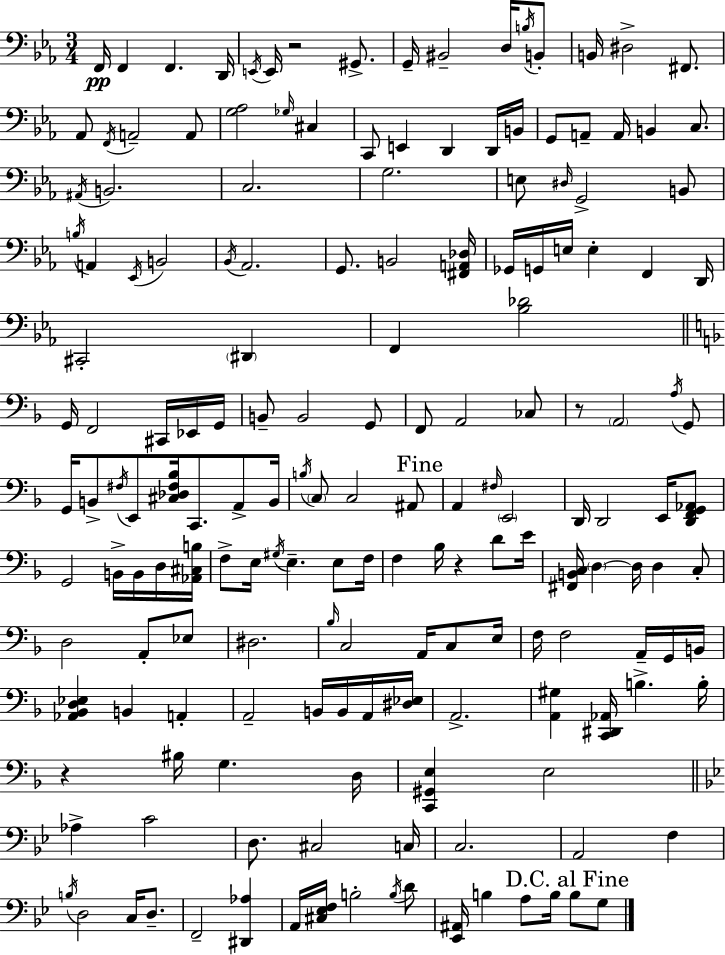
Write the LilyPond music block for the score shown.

{
  \clef bass
  \numericTimeSignature
  \time 3/4
  \key c \minor
  f,16\pp f,4 f,4. d,16 | \acciaccatura { e,16 } e,16 r2 gis,8.-> | g,16-- bis,2-- d16 \acciaccatura { b16 } b,8-. | b,16 dis2-> fis,8. | \break aes,8 \acciaccatura { f,16 } a,2-- a,8 | <g aes>2 \grace { ges16 } cis4 | c,8 e,4 d,4 d,16 b,16 | g,8 a,8-- a,16 b,4 c8. | \break \acciaccatura { ais,16 } b,2. | c2. | g2. | e8 \grace { dis16 } g,2-> b,8 | \break \acciaccatura { b16 } a,4 \acciaccatura { ees,16 } b,2 | \acciaccatura { bes,16 } aes,2. | g,8. b,2 <fis, a, des>16 | ges,16 g,16 e16 e4-. f,4 d,16 | \break cis,2-. \parenthesize dis,4 | f,4 <bes des'>2 | \bar "||" \break \key f \major g,16 f,2 cis,16 ees,16 g,16 | b,8-- b,2 g,8 | f,8 a,2 ces8 | r8 \parenthesize a,2 \acciaccatura { a16 } g,8 | \break g,16 b,8-> \acciaccatura { fis16 } e,8 <cis des fis bes>16 c,8. a,8-> b,16 | \acciaccatura { b16 } \parenthesize c8 c2 ais,8 | \once \override Score.RehearsalMark.break-visibility = #begin-of-line-invisible \once \override Score.RehearsalMark.self-alignment-X = #RIGHT \mark "Fine" a,4 \grace { fis16 } \parenthesize e,2 | d,16 d,2 e,16 <d, f, g, aes,>8 | \break g,2 b,16-> b,16 d16 <aes, cis b>16 | f8-> e16 \acciaccatura { gis16 } e4.-- e8 f16 | f4 bes16 r4 d'8 e'16 | <fis, b, c>16 \parenthesize d4~ d16 d4 c8-. | \break d2 a,8-. ees8 | dis2. | \grace { bes16 } c2 a,16 c8 e16 | f16 f2 a,16-- g,16 b,16 | \break <aes, bes, d ees>4 b,4 a,4-. | a,2-- b,16 b,16 a,16 <dis ees>16 | a,2.-> | <a, gis>4 <c, dis, aes,>16 b4.-> b16-. | \break r4 bis16 g4. d16 | <c, gis, e>4 e2 | \bar "||" \break \key g \minor aes4-> c'2 | d8. cis2 c16 | c2. | a,2 f4 | \break \acciaccatura { b16 } d2 c16 d8.-- | f,2-- <dis, aes>4 | a,16 <cis ees f>16 b2-. \acciaccatura { b16 } d'8 | <ees, ais,>16 b4 a8 b16 b8 g8 | \break \once \override Score.RehearsalMark.break-visibility = #begin-of-line-invisible \once \override Score.RehearsalMark.self-alignment-X = #RIGHT \mark "D.C. al Fine" \bar "|."
}